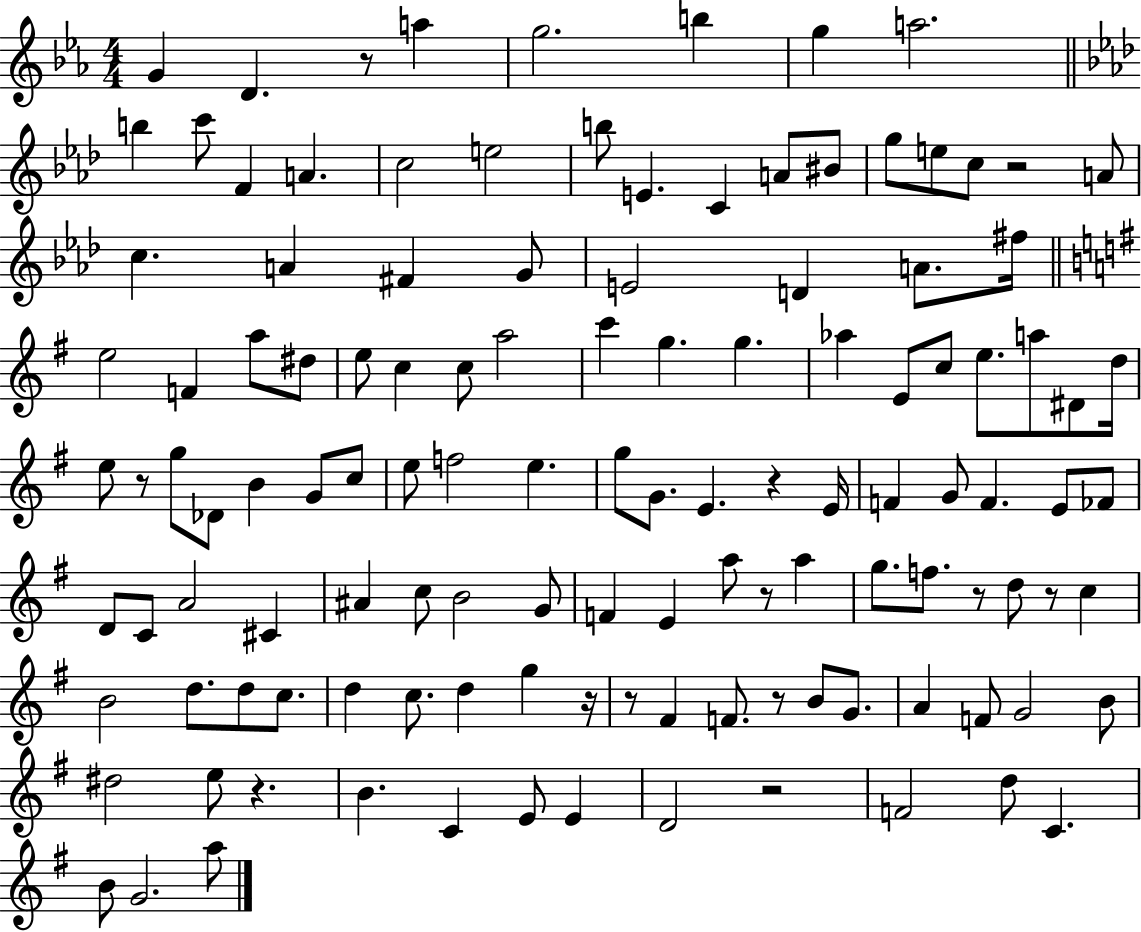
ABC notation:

X:1
T:
M:4/4
L:1/8
K:Eb
G2 D3 z =a2 | g6 =b2 | g2 =a6 ||
K:Ab
=b2 c' F2 =A3 | c4 =e4 | =b =E3 C2 =A ^B | g =e c z4 =A |
c3 =A2 ^F2 G | =E4 =D2 =A3/2 ^f/2 ||
K:Em
e4 =F2 a ^d | e c2 c a4 | c'2 g3 g3 | _a2 E c e3/2 =a ^D =d/2 |
e z g _D B2 G c | e =f4 e3 | g G3/2 E3 z2 E/2 | =F2 G =F3 E _F |
D C A4 ^C2 | ^A2 c B4 G | =F2 E2 a z a2 | g3/2 =f3/2 z d z c2 |
B4 d3/2 d c3/2 | d2 c3/2 d2 g2 z/2 | z F2 =F3/2 z B G3/2 | A2 =F G4 B |
^d4 e z3 | B3 C2 E E2 | D4 z4 | =F4 d C3 |
B G6 a |]